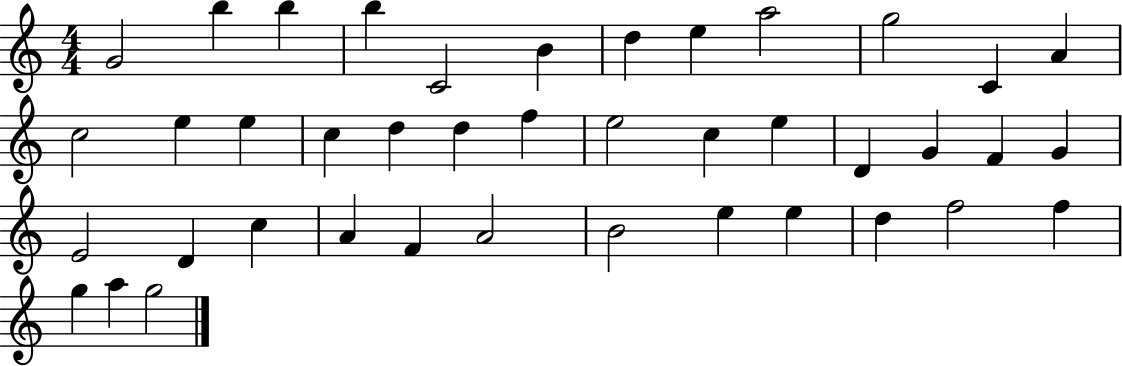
X:1
T:
M:4/4
L:1/8
K:C
G4 b2 b2 | b2 C4 B2 | d2 e2 a4 | g4 C2 A2 |
c4 e2 e2 | c2 d2 d2 f2 | e4 c2 e2 | D2 G2 F2 G2 |
E4 D2 c2 | A2 F2 A4 | B4 e2 e2 | d2 f4 f2 |
g2 a2 g4 |]